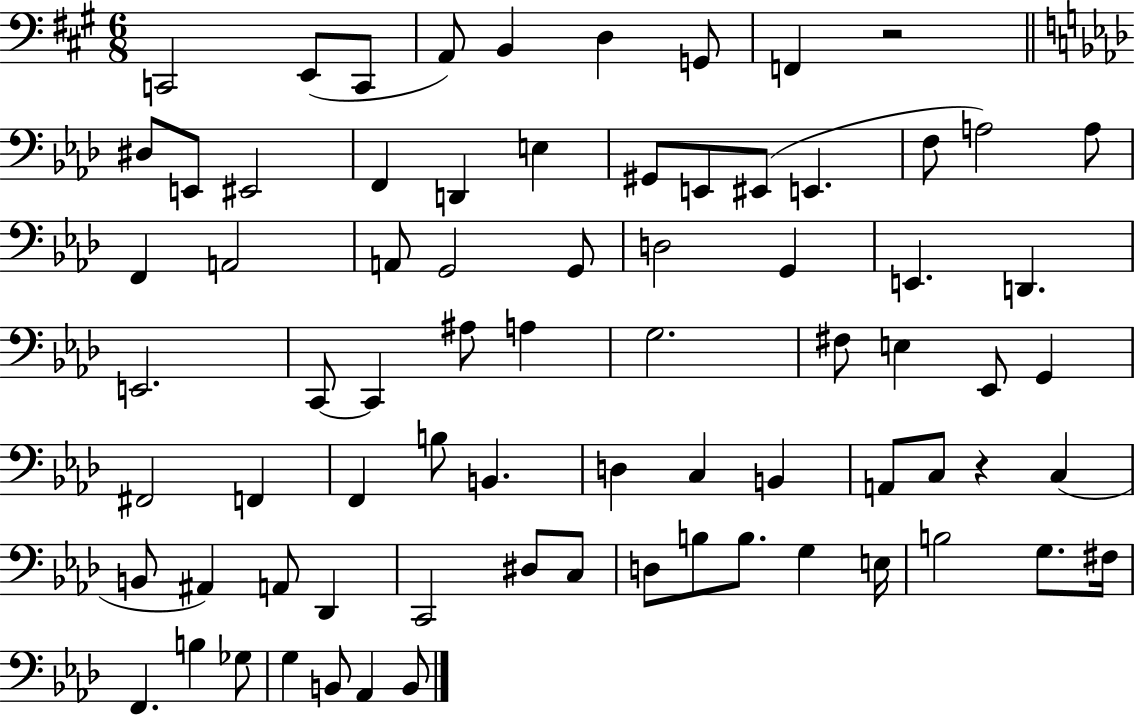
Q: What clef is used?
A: bass